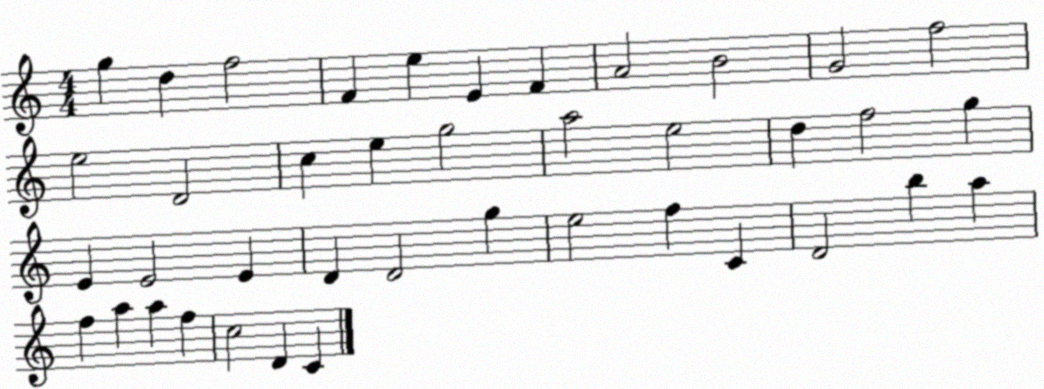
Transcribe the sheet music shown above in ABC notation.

X:1
T:
M:4/4
L:1/8
K:C
g2 d2 f4 | F2 e2 E2 F2 | A4 B4 | G4 f4 |
e4 D4 | c2 e2 g4 | a4 e4 | d2 f4 g2 |
E2 E4 E2 | D2 D4 g2 | e4 f2 C2 | D4 b2 a2 |
f2 a2 a2 f2 | c4 D2 C2 |]